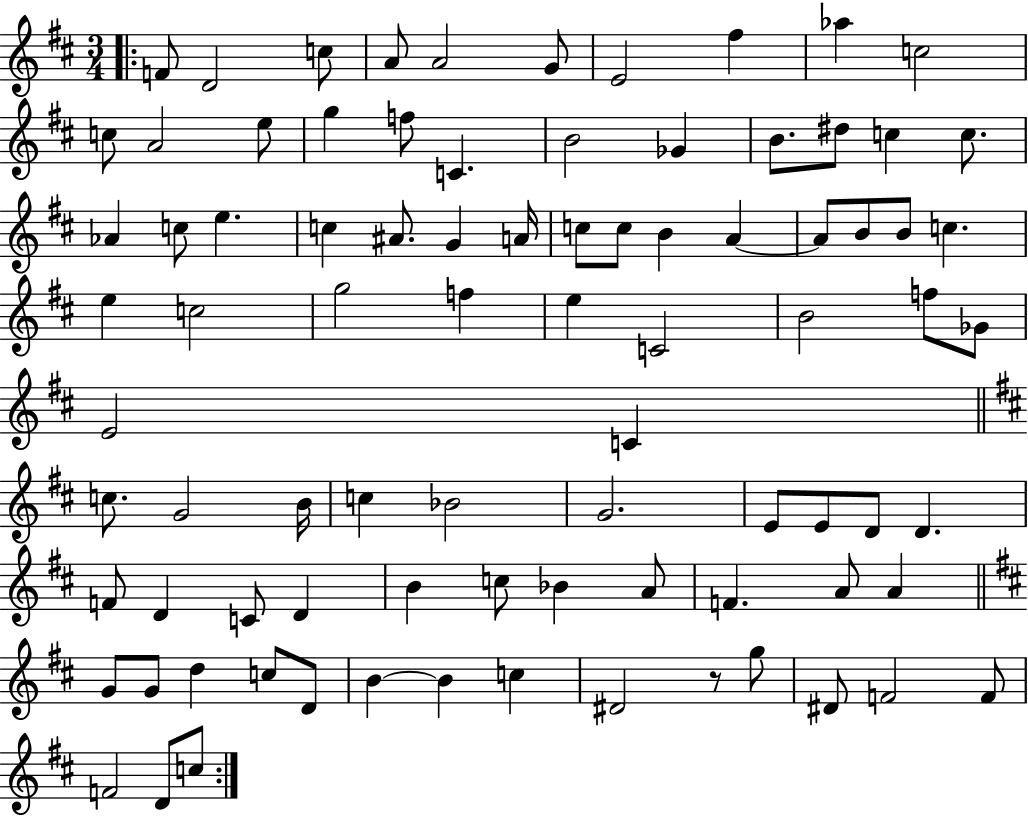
F4/e D4/h C5/e A4/e A4/h G4/e E4/h F#5/q Ab5/q C5/h C5/e A4/h E5/e G5/q F5/e C4/q. B4/h Gb4/q B4/e. D#5/e C5/q C5/e. Ab4/q C5/e E5/q. C5/q A#4/e. G4/q A4/s C5/e C5/e B4/q A4/q A4/e B4/e B4/e C5/q. E5/q C5/h G5/h F5/q E5/q C4/h B4/h F5/e Gb4/e E4/h C4/q C5/e. G4/h B4/s C5/q Bb4/h G4/h. E4/e E4/e D4/e D4/q. F4/e D4/q C4/e D4/q B4/q C5/e Bb4/q A4/e F4/q. A4/e A4/q G4/e G4/e D5/q C5/e D4/e B4/q B4/q C5/q D#4/h R/e G5/e D#4/e F4/h F4/e F4/h D4/e C5/e